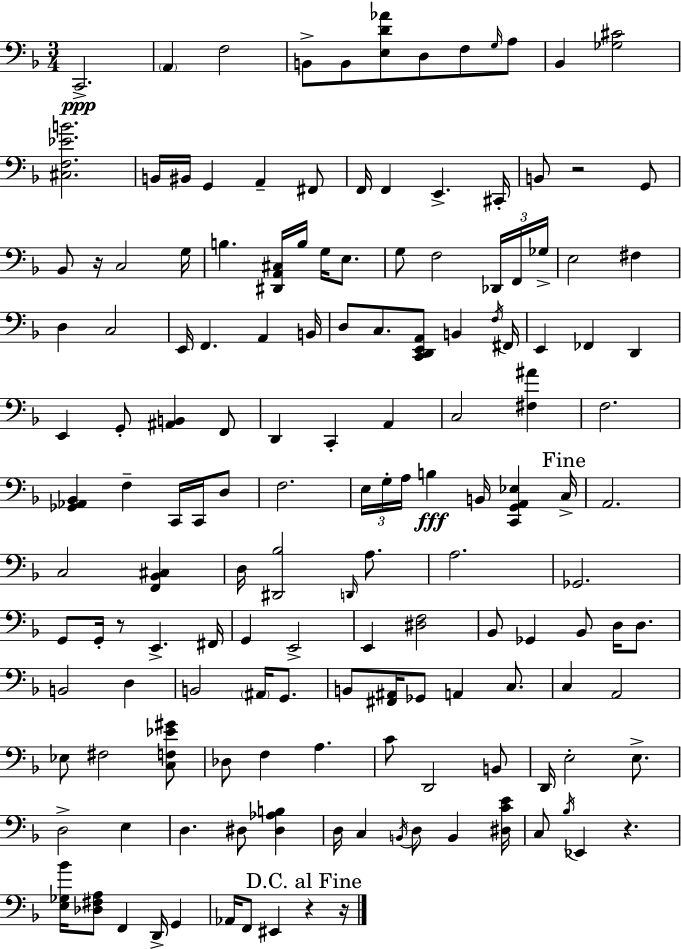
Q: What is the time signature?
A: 3/4